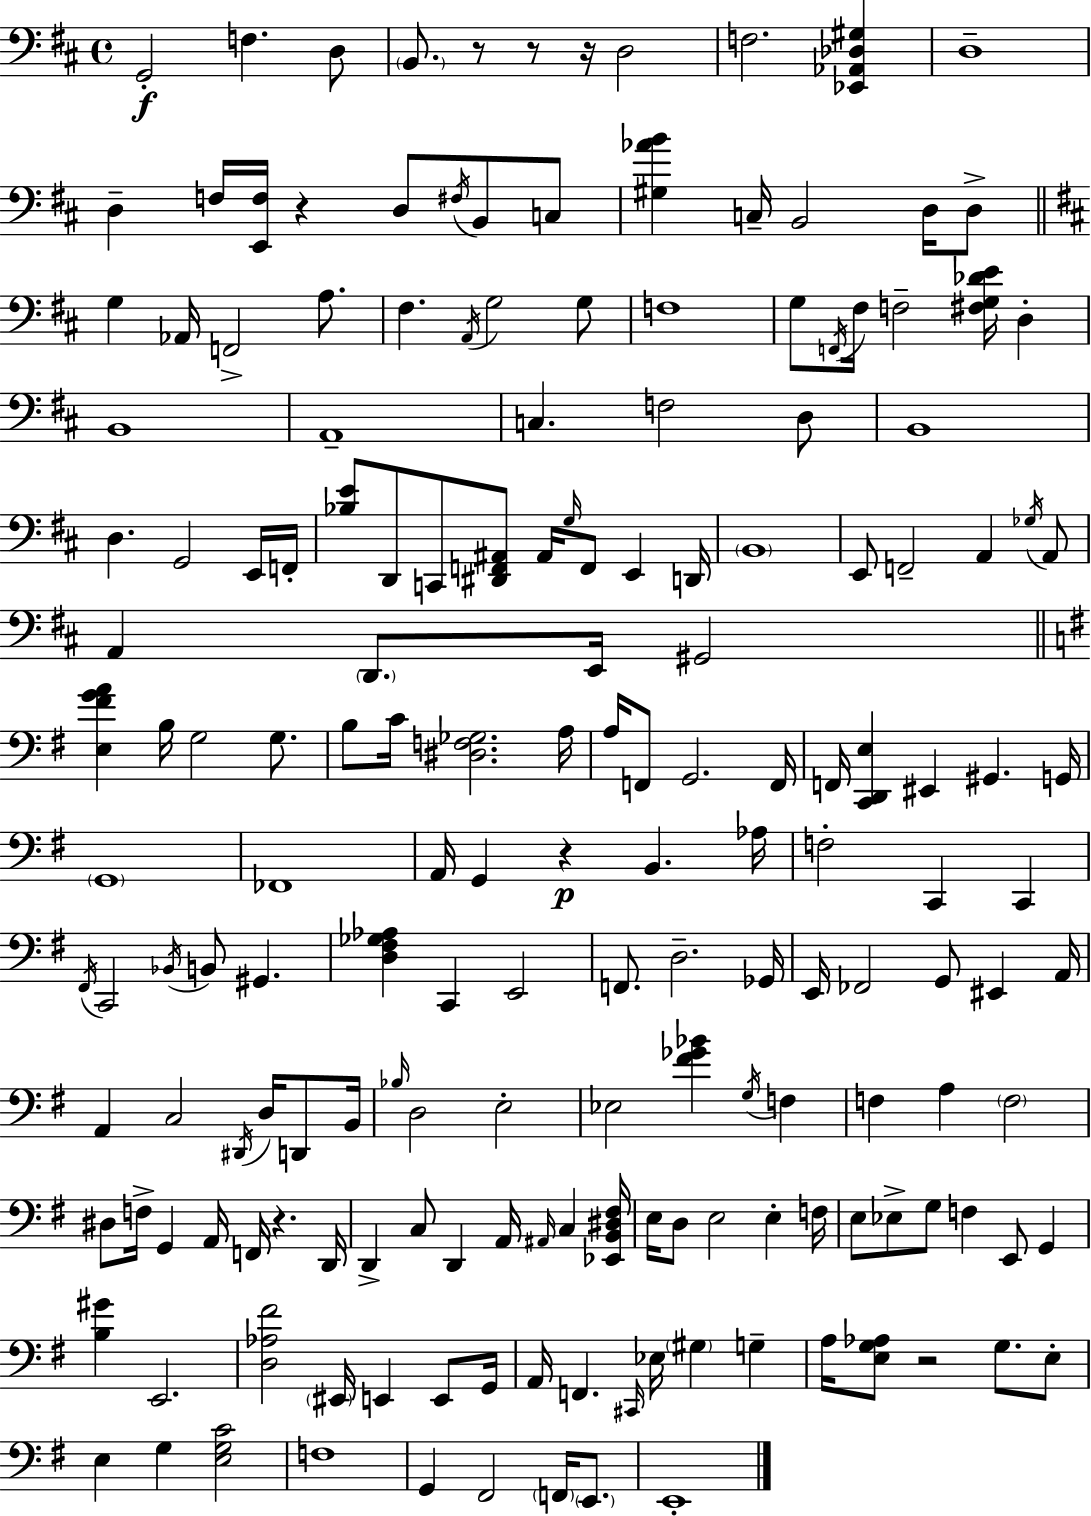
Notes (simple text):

G2/h F3/q. D3/e B2/e. R/e R/e R/s D3/h F3/h. [Eb2,Ab2,Db3,G#3]/q D3/w D3/q F3/s [E2,F3]/s R/q D3/e {F#3/s} B2/e C3/e [G#3,Ab4,B4]/q C3/s B2/h D3/s D3/e G3/q Ab2/s F2/h A3/e. F#3/q. {A2/s} G3/h G3/e F3/w G3/e {F2/s} F#3/s F3/h [F#3,G3,Db4,E4]/s D3/q B2/w A2/w C3/q. F3/h D3/e B2/w D3/q. G2/h E2/s F2/s [Bb3,E4]/e D2/e C2/e [D#2,F2,A#2]/e A#2/s {G3/s} F2/e E2/q D2/s B2/w E2/e F2/h A2/q {Gb3/s} A2/e A2/q D2/e. E2/s G#2/h [E3,F#4,G4,A4]/q B3/s G3/h G3/e. B3/e C4/s [D#3,F3,Gb3]/h. A3/s A3/s F2/e G2/h. F2/s F2/s [C2,D2,E3]/q E#2/q G#2/q. G2/s G2/w Fb2/w A2/s G2/q R/q B2/q. Ab3/s F3/h C2/q C2/q {F#2/s} C2/h {Bb2/s} B2/e G#2/q. [D3,F#3,Gb3,Ab3]/q C2/q E2/h F2/e. D3/h. Gb2/s E2/s Fb2/h G2/e E#2/q A2/s A2/q C3/h {D#2/s} D3/s D2/e B2/s {Bb3/s} D3/h E3/h Eb3/h [F#4,Gb4,Bb4]/q {G3/s} F3/q F3/q A3/q F3/h D#3/e F3/s G2/q A2/s F2/s R/q. D2/s D2/q C3/e D2/q A2/s {A#2/s} C3/q [Eb2,B2,D#3,F#3]/s E3/s D3/e E3/h E3/q F3/s E3/e Eb3/e G3/e F3/q E2/e G2/q [B3,G#4]/q E2/h. [D3,Ab3,F#4]/h E#2/s E2/q E2/e G2/s A2/s F2/q. {C#2/s} Eb3/s G#3/q G3/q A3/s [E3,G3,Ab3]/e R/h G3/e. E3/e E3/q G3/q [E3,G3,C4]/h F3/w G2/q F#2/h F2/s E2/e. E2/w